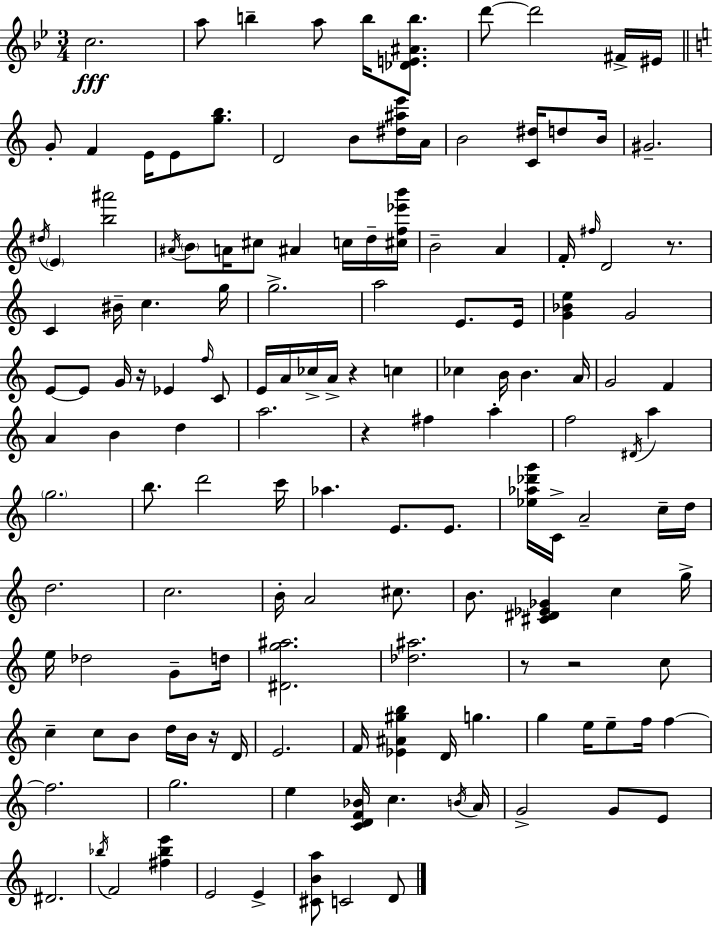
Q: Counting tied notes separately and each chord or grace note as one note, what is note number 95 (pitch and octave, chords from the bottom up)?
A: [C#4,D#4,Eb4,Gb4]